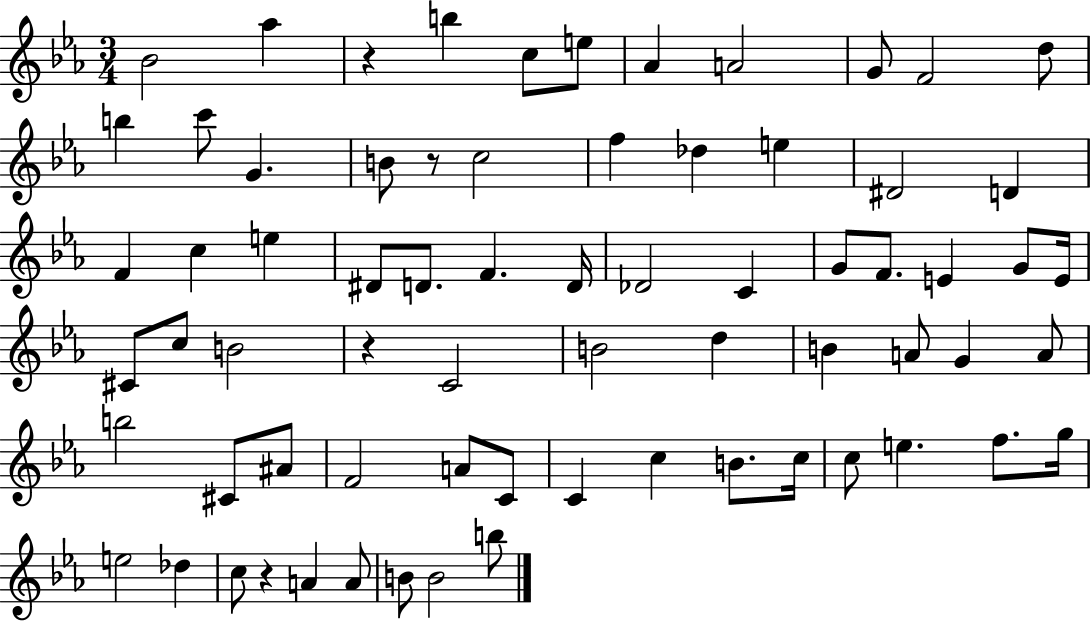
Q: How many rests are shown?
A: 4